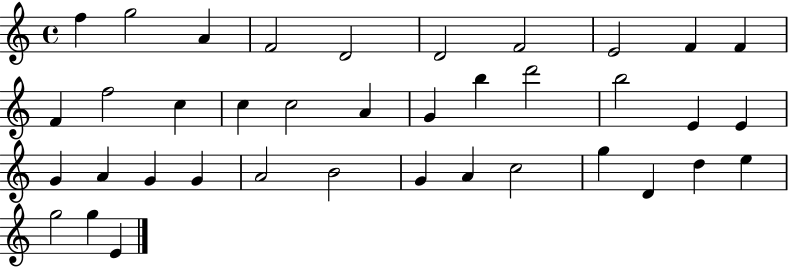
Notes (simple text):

F5/q G5/h A4/q F4/h D4/h D4/h F4/h E4/h F4/q F4/q F4/q F5/h C5/q C5/q C5/h A4/q G4/q B5/q D6/h B5/h E4/q E4/q G4/q A4/q G4/q G4/q A4/h B4/h G4/q A4/q C5/h G5/q D4/q D5/q E5/q G5/h G5/q E4/q